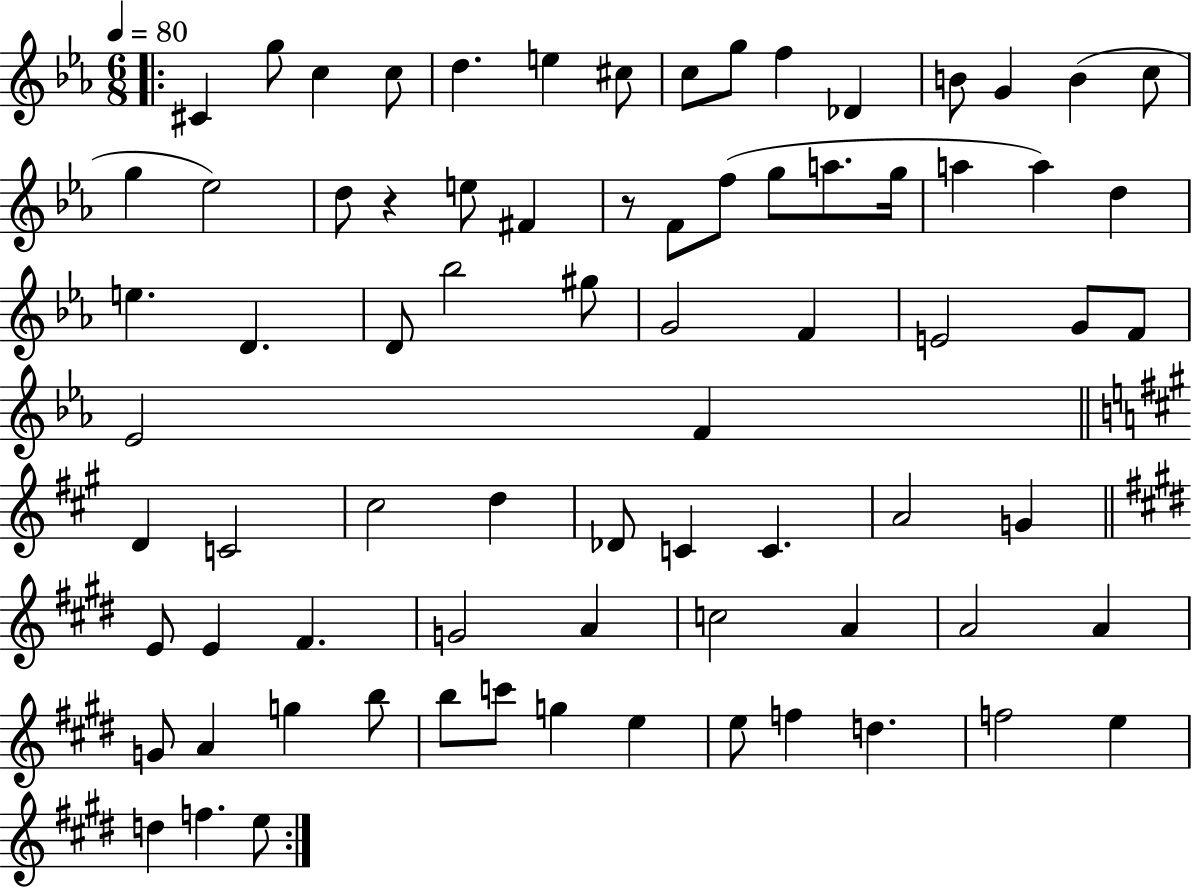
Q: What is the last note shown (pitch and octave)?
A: E5